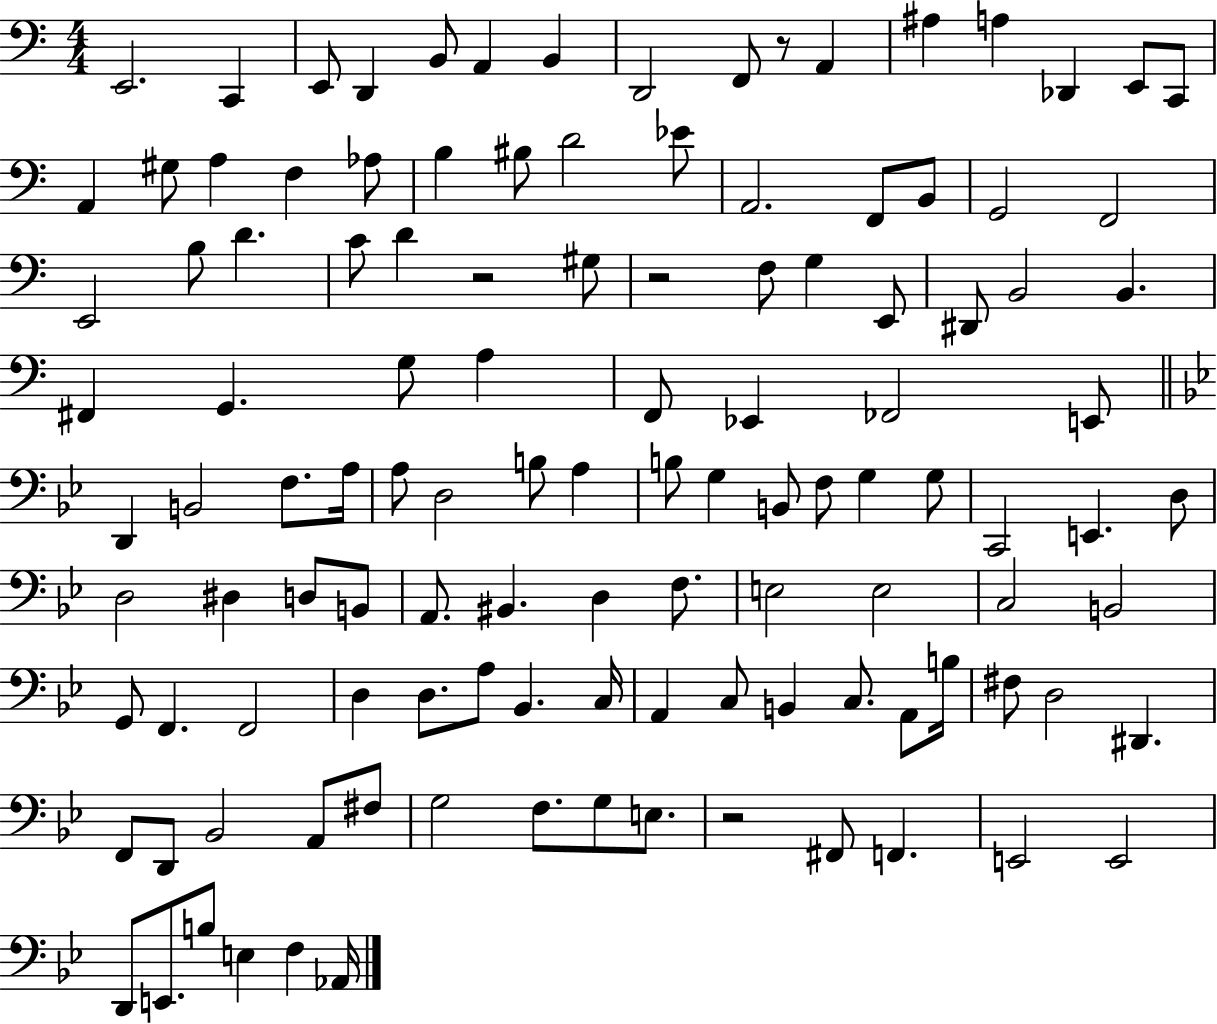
{
  \clef bass
  \numericTimeSignature
  \time 4/4
  \key c \major
  e,2. c,4 | e,8 d,4 b,8 a,4 b,4 | d,2 f,8 r8 a,4 | ais4 a4 des,4 e,8 c,8 | \break a,4 gis8 a4 f4 aes8 | b4 bis8 d'2 ees'8 | a,2. f,8 b,8 | g,2 f,2 | \break e,2 b8 d'4. | c'8 d'4 r2 gis8 | r2 f8 g4 e,8 | dis,8 b,2 b,4. | \break fis,4 g,4. g8 a4 | f,8 ees,4 fes,2 e,8 | \bar "||" \break \key g \minor d,4 b,2 f8. a16 | a8 d2 b8 a4 | b8 g4 b,8 f8 g4 g8 | c,2 e,4. d8 | \break d2 dis4 d8 b,8 | a,8. bis,4. d4 f8. | e2 e2 | c2 b,2 | \break g,8 f,4. f,2 | d4 d8. a8 bes,4. c16 | a,4 c8 b,4 c8. a,8 b16 | fis8 d2 dis,4. | \break f,8 d,8 bes,2 a,8 fis8 | g2 f8. g8 e8. | r2 fis,8 f,4. | e,2 e,2 | \break d,8 e,8. b8 e4 f4 aes,16 | \bar "|."
}